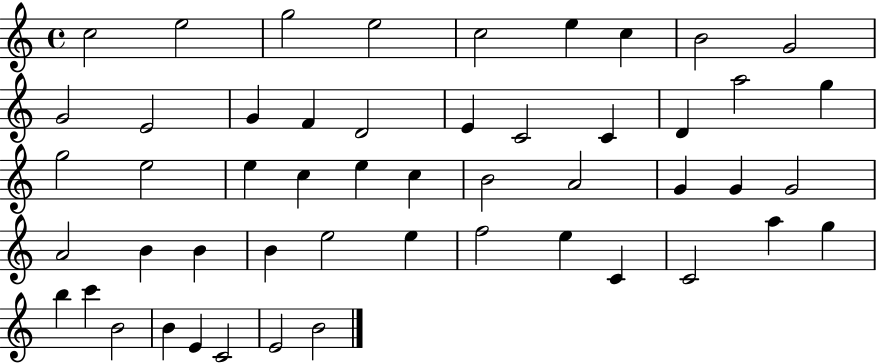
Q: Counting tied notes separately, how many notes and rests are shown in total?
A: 51